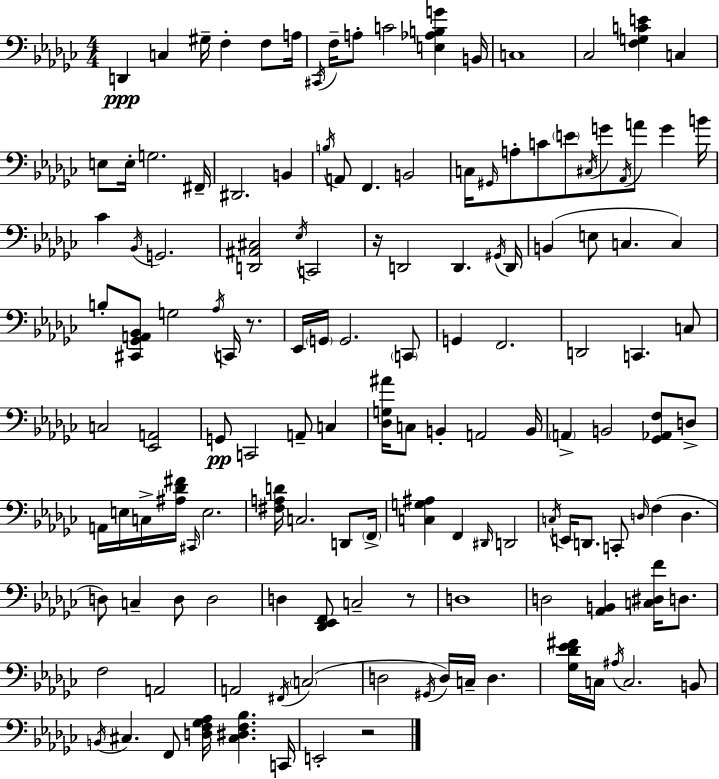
{
  \clef bass
  \numericTimeSignature
  \time 4/4
  \key ees \minor
  d,4\ppp c4 gis16-- f4-. f8 a16 | \acciaccatura { cis,16 } f16-- a8-. c'2 <e aes b g'>4 b,16 | c1 | ces2 <f g c' e'>4 c4 | \break e8 e16-. g2. fis,16-- | dis,2. b,4 | \acciaccatura { b16 } a,8 f,4. b,2 | c16 \grace { gis,16 } a8-. c'8 \parenthesize e'8 \acciaccatura { cis16 } g'8 \acciaccatura { aes,16 } a'8 g'4 b'16 | \break ces'4 \acciaccatura { bes,16 } g,2. | <d, ais, cis>2 \acciaccatura { ees16 } c,2 | r16 d,2 d,4. \acciaccatura { gis,16 } d,16 | b,4( e8 c4. c4) | \break b8-. <cis, ges, a, bes,>8 g2 \acciaccatura { aes16 } c,16 r8. | ees,16 \parenthesize g,16 g,2. \parenthesize c,8 | g,4 f,2. | d,2 c,4. c8 | \break c2 <ees, a,>2 | g,8\pp c,2 a,8-- c4 | <des g ais'>16 c8 b,4-. a,2 b,16 | \parenthesize a,4-> b,2 <ges, aes, f>8 d8-> | \break a,16 e16 c16-> <ais des' fis'>16 \grace { cis,16 } e2. | <fis a d'>16 c2. d,8 \parenthesize f,16-> | <c g ais>4 f,4 \grace { dis,16 } d,2 | \acciaccatura { c16 } e,16 d,8. c,8-. \grace { d16 }( f4 d4. | \break d8) c4-- d8 d2 | d4 <des, ees, f,>8 c2-- r8 | d1 | d2 <aes, b,>4 <c dis f'>16 d8. | \break f2 a,2 | a,2 \acciaccatura { fis,16 } \parenthesize c2( | d2 \acciaccatura { gis,16 } d16) c16-- d4. | <ges des' ees' fis'>16 c16 \acciaccatura { ais16 } c2. b,8 | \break \acciaccatura { b,16 } cis4. f,8 <d f ges aes>16 <cis dis f bes>4. c,16 | e,2-. r2 | \bar "|."
}